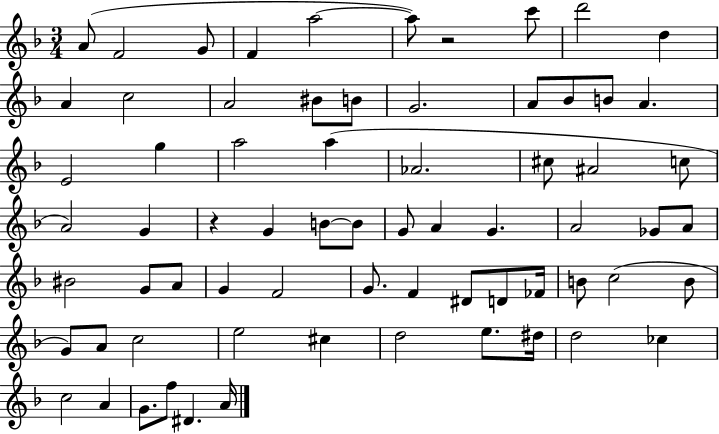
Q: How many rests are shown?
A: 2